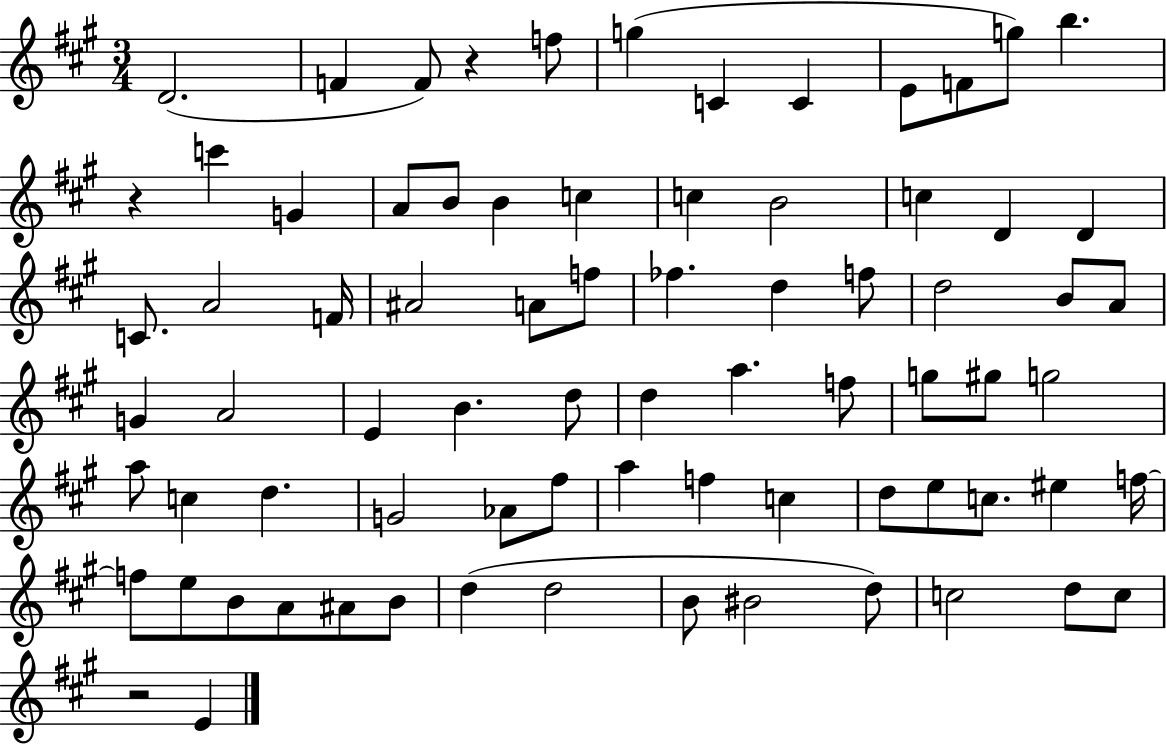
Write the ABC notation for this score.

X:1
T:
M:3/4
L:1/8
K:A
(D6 | =F2 =F) z2 =f | (=g2 =C2 =C2 | E =F =g) b3 |
z2 =c'2 =G2 | A B B2 =c2 | =c2 B4 | =c2 D2 D2 |
=C3/2 A4 =F/2 | ^A4 =A =f | _f3 d2 =f | d4 B A |
=G2 A4 | E2 B3 d | d2 a3 =f | =g ^g =g4 |
a =c2 d3 | =G4 _A f | a2 =f2 =c2 | d e =c3/2 ^e2 =f/2- |
=f e B A ^A B | (d2 d4 | B ^B4 d) | =c4 d =c |
z4 E2 |]